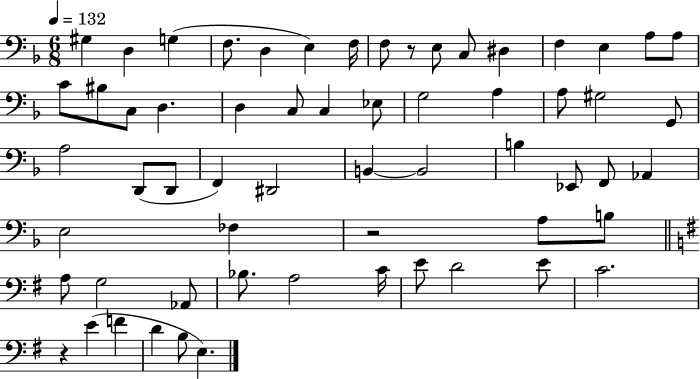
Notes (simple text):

G#3/q D3/q G3/q F3/e. D3/q E3/q F3/s F3/e R/e E3/e C3/e D#3/q F3/q E3/q A3/e A3/e C4/e B#3/e C3/e D3/q. D3/q C3/e C3/q Eb3/e G3/h A3/q A3/e G#3/h G2/e A3/h D2/e D2/e F2/q D#2/h B2/q B2/h B3/q Eb2/e F2/e Ab2/q E3/h Fb3/q R/h A3/e B3/e A3/e G3/h Ab2/e Bb3/e. A3/h C4/s E4/e D4/h E4/e C4/h. R/q E4/q F4/q D4/q B3/e E3/q.